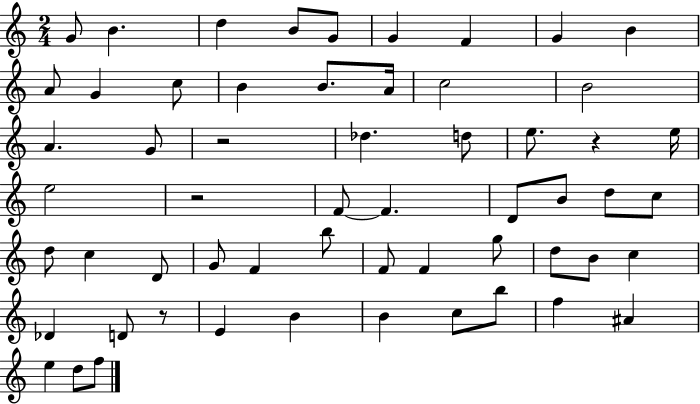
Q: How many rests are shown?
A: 4